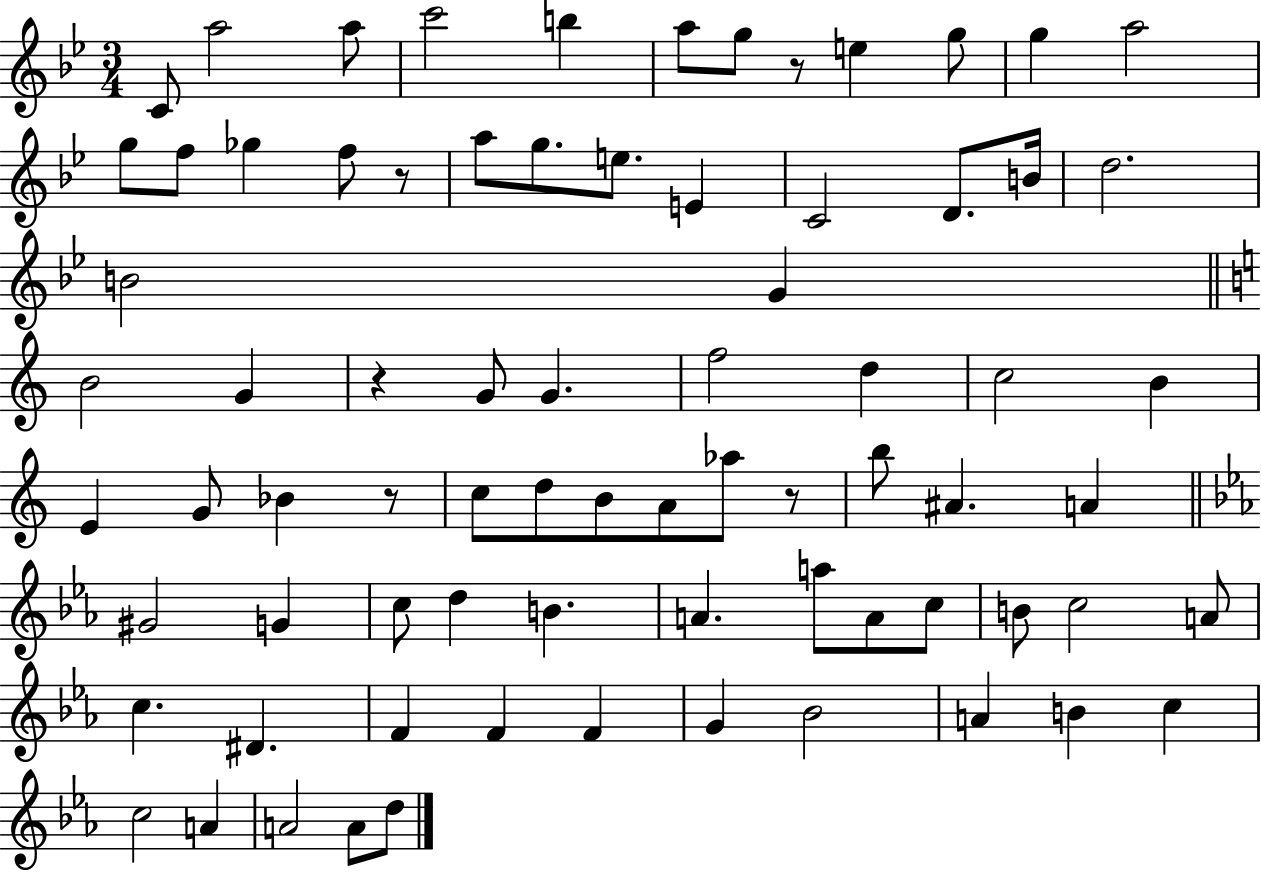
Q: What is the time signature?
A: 3/4